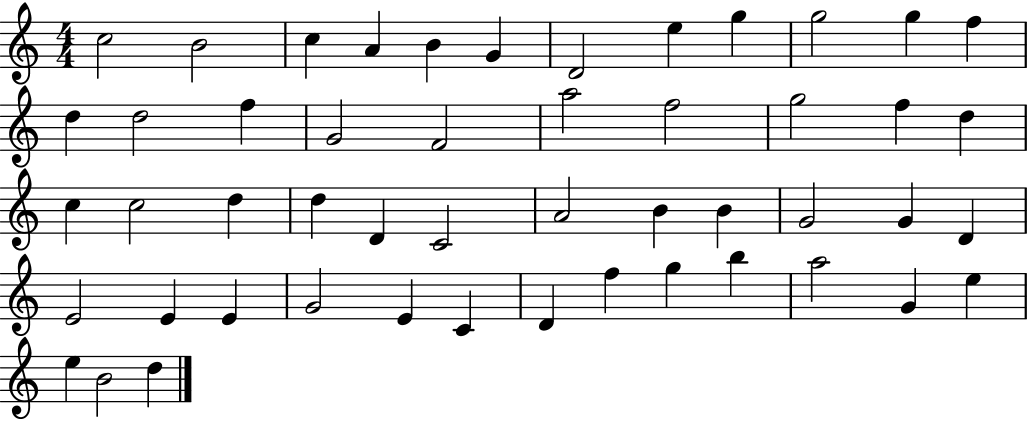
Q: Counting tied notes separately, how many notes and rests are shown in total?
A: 50